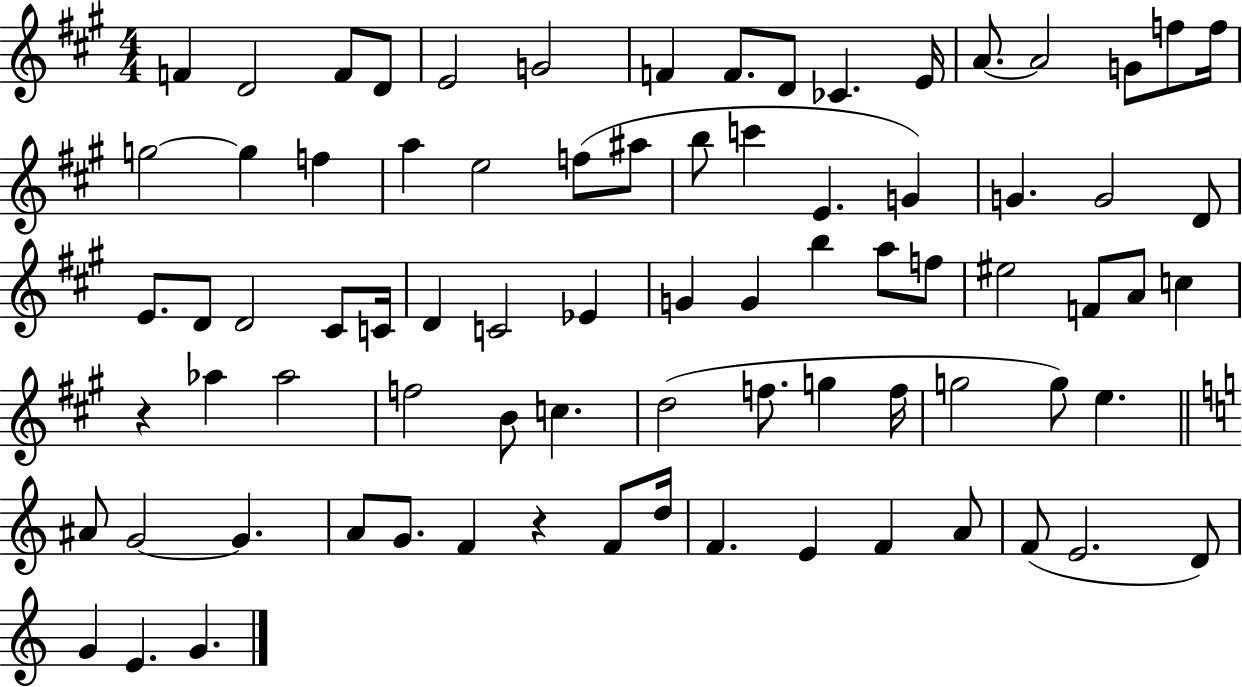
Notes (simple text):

F4/q D4/h F4/e D4/e E4/h G4/h F4/q F4/e. D4/e Cb4/q. E4/s A4/e. A4/h G4/e F5/e F5/s G5/h G5/q F5/q A5/q E5/h F5/e A#5/e B5/e C6/q E4/q. G4/q G4/q. G4/h D4/e E4/e. D4/e D4/h C#4/e C4/s D4/q C4/h Eb4/q G4/q G4/q B5/q A5/e F5/e E#5/h F4/e A4/e C5/q R/q Ab5/q Ab5/h F5/h B4/e C5/q. D5/h F5/e. G5/q F5/s G5/h G5/e E5/q. A#4/e G4/h G4/q. A4/e G4/e. F4/q R/q F4/e D5/s F4/q. E4/q F4/q A4/e F4/e E4/h. D4/e G4/q E4/q. G4/q.